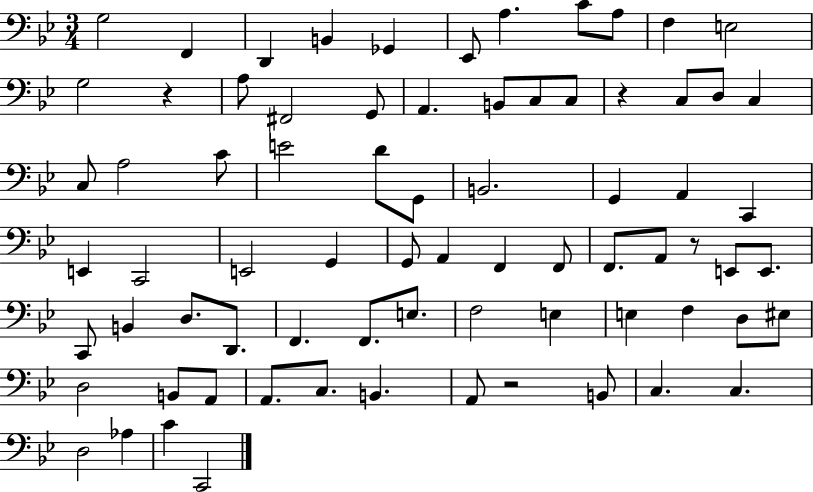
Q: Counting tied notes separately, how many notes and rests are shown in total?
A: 75